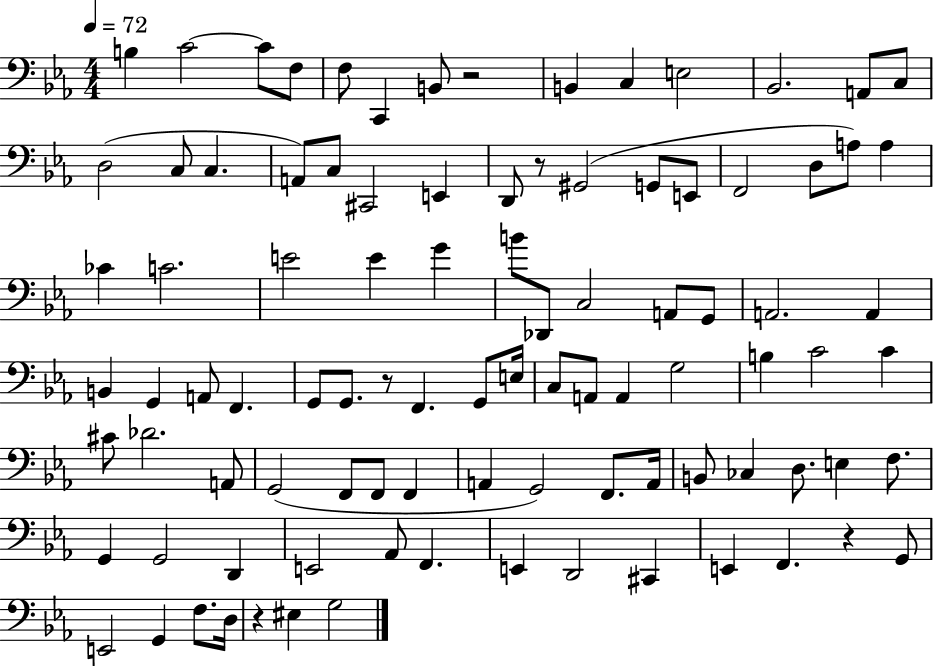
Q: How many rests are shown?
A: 5